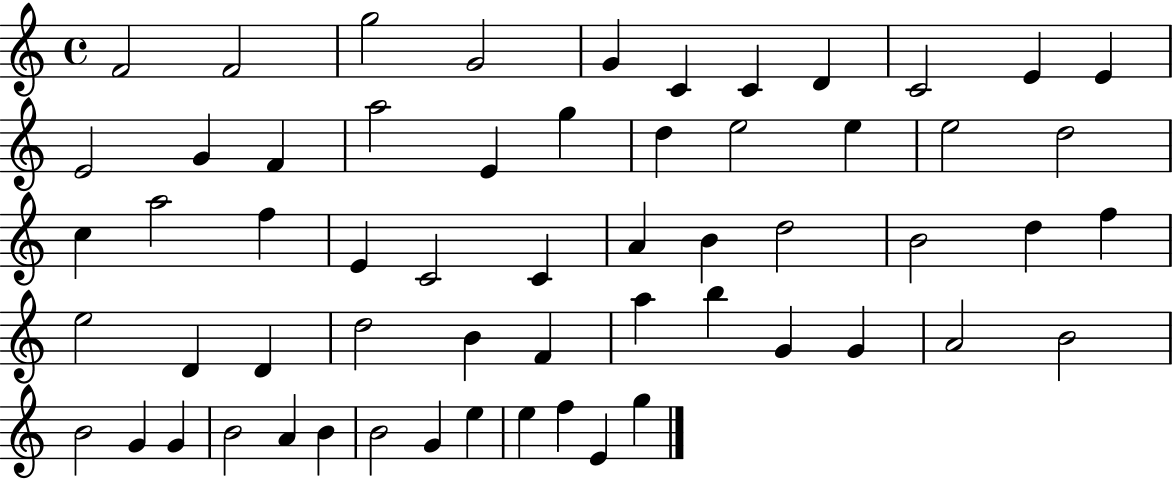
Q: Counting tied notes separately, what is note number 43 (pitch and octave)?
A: G4